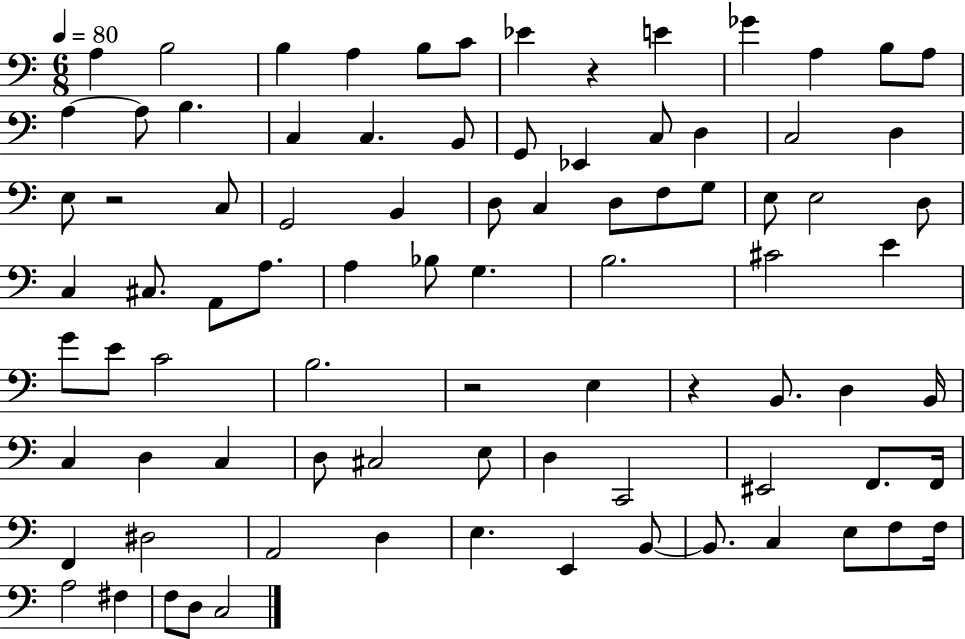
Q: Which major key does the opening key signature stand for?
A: C major